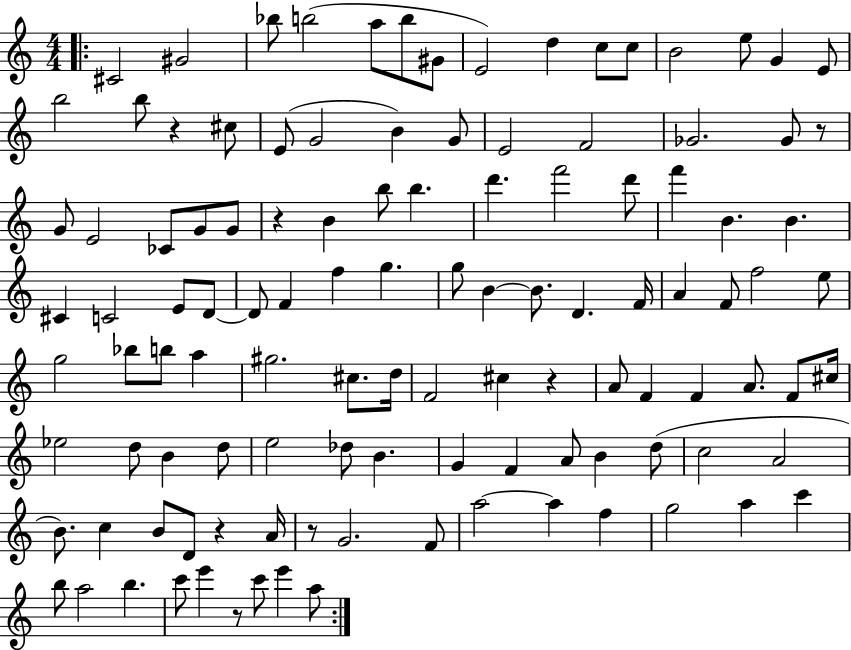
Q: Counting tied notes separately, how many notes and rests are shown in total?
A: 114